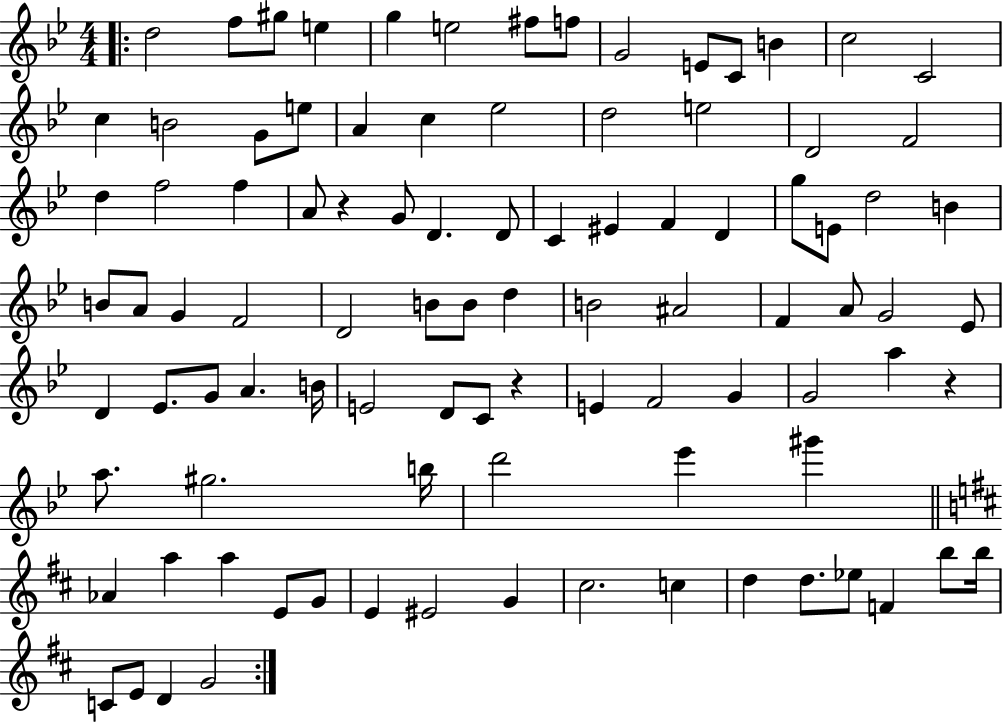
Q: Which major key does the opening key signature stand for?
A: Bb major